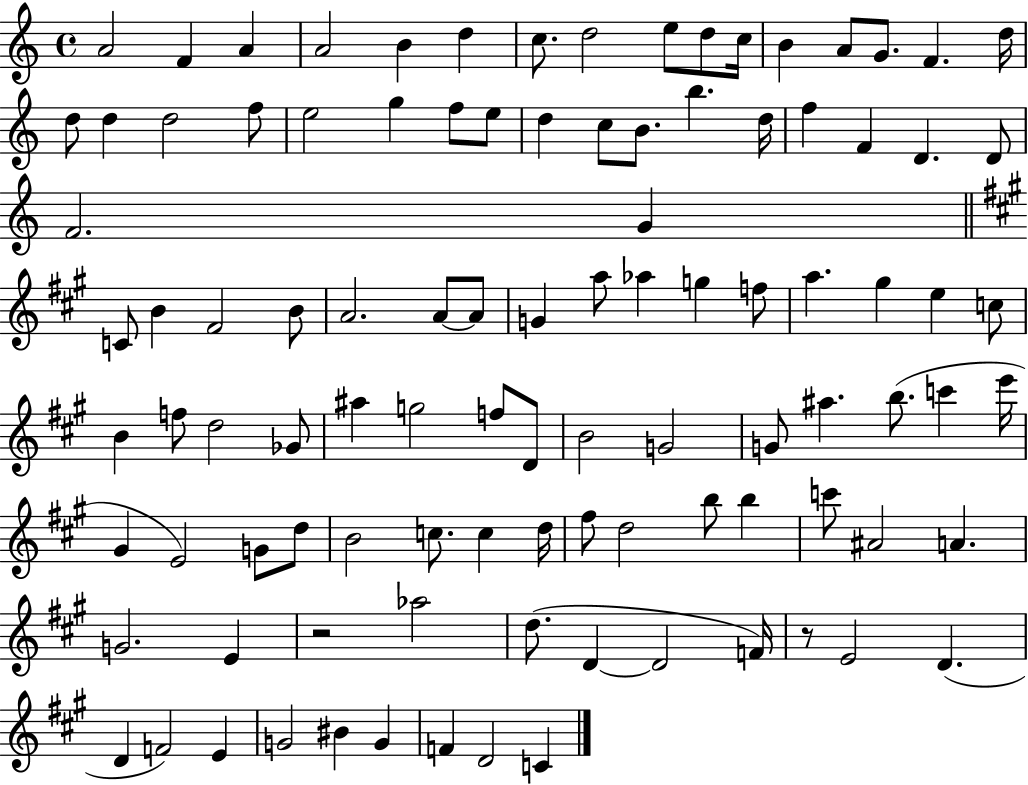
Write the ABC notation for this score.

X:1
T:
M:C
L:1/8
K:C
A4 F2 A2 | A4 B2 d2 | c3/2 d4 e d c/2 | B2 A G3/2 F3 d/2 |
d d2 d4 f | e4 g2 f e | d2 c B3/2 b3 d/2 | f2 F2 D3 D |
F6 G2 ||
K:A
=C B2 F4 B | A6 A- A | =G2 a _a2 =g2 =f | a3 g2 e2 =c |
B2 =f d4 _G | ^a2 =g4 =f D | B4 =G4 | =G ^a3 (b3/2 =c'2 e'/2 |
G2 E4) =G d | B4 =c3/2 =c2 d/2 | f d4 b b2 | =c' ^A4 =A3 |
=G6 E2 | z4 _a4 | (d3/2 D2- D4 =F/2) | z E4 (D3 |
D2 =F4) E2 | =G4 ^B2 =G2 | =F2 D4 =C2 |]